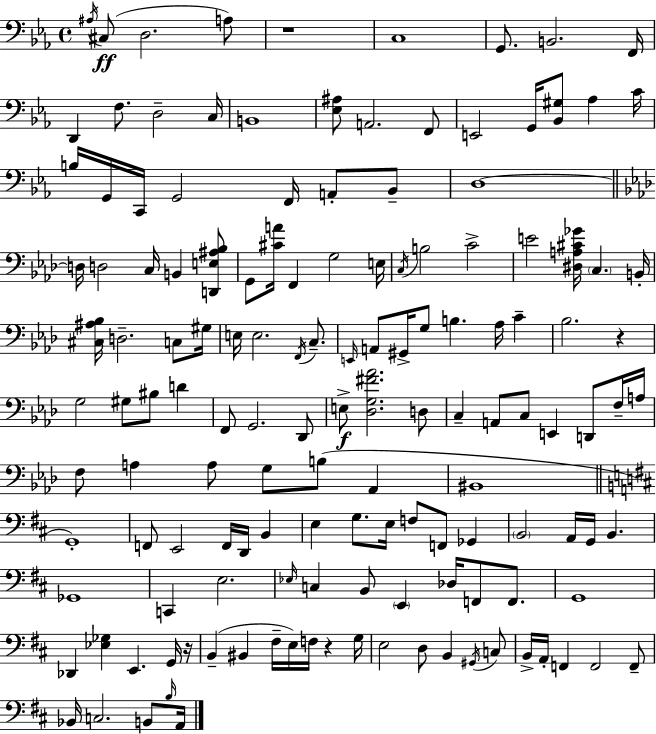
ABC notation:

X:1
T:
M:C
L:1/8
K:Cm clef=bass
{/^A,/2} (!ff!^C, D,6 =A,) | z8 | C,8 | G,,3/2 =B,,6 F,,/2 |
D,,2 F,3/2 !tenuto!D,4 C,/2 | =B,,8 | [E,^A,] =A,,6 F,, | =E,,4 G,,/2 [B,,^G,] A,2 C/2 |
=B,/2 G,,/2 C,,/2 G,,4 F,,/2 .=A,, !tenuto!_B,, | D,8- ||
K:Ab clef=bass
=D,/2 =D,4 C,/2 =B,,2 [=D,,=E,^A,_B,] | G,, [^C=A]/2 F,,2 G,4 =E,/2 | {/C,/2} =B,4 !accent!C4 | =E4 [^D,=A,^C_G]/2 =C,3 .=B,,/2 |
[^C,^A,B,]/2 !tenuto!=D,6 =C, ^G,/2 | =E,/2 =E,6 {/F,,/2} !tenuto!C,3/2 | {=E,,/2} =A,, !accent!^G,,/2 =G, =B,3 _A,/2 !tenuto!C2 | B,6 z2 |
G,4 ^G, ^B, =D2 | F,, G,,6 D,, | !f!!accent!=E, [D,G,^FA]6 =D, | !tenuto!C,2 =A,, C, =E,,2 =D,, !tenuto!F,/2 =A,/2 |
F, =A,2 =A, G, (=B, _A,,2 | ^B,,8 ||
K:Bm clef=bass
.G,,8) | =F,, E,,4 =F,,/2 D,,/2 B,,2 | E,2 G,3/2 E,/2 =F, =F,, _G,,2 | B,,4 A,,/2 G,,/2 B,,3 |
_G,,8 | =C,,2 E,6 | {_E,/2} =C,2 B,, =E,,2 _D,/2 =F,, =F,,3/2 | G,,8 |
_D,,2 [_E,_G,]2 =E,,3 =G,,/2 z/2 | (!tenuto!B,,2 ^B,,2 !tenuto!F,/2 E,/2) =F,/2 z2 G,/2 | E,4 D, B,,2 {/^G,,/2} =C, | !accent!B,,/2 .A,,/2 =F,,2 =F,,4 !tenuto!=F,, |
_B,,/2 =C,6 =B,, {=B,/2} A,,/2 |]